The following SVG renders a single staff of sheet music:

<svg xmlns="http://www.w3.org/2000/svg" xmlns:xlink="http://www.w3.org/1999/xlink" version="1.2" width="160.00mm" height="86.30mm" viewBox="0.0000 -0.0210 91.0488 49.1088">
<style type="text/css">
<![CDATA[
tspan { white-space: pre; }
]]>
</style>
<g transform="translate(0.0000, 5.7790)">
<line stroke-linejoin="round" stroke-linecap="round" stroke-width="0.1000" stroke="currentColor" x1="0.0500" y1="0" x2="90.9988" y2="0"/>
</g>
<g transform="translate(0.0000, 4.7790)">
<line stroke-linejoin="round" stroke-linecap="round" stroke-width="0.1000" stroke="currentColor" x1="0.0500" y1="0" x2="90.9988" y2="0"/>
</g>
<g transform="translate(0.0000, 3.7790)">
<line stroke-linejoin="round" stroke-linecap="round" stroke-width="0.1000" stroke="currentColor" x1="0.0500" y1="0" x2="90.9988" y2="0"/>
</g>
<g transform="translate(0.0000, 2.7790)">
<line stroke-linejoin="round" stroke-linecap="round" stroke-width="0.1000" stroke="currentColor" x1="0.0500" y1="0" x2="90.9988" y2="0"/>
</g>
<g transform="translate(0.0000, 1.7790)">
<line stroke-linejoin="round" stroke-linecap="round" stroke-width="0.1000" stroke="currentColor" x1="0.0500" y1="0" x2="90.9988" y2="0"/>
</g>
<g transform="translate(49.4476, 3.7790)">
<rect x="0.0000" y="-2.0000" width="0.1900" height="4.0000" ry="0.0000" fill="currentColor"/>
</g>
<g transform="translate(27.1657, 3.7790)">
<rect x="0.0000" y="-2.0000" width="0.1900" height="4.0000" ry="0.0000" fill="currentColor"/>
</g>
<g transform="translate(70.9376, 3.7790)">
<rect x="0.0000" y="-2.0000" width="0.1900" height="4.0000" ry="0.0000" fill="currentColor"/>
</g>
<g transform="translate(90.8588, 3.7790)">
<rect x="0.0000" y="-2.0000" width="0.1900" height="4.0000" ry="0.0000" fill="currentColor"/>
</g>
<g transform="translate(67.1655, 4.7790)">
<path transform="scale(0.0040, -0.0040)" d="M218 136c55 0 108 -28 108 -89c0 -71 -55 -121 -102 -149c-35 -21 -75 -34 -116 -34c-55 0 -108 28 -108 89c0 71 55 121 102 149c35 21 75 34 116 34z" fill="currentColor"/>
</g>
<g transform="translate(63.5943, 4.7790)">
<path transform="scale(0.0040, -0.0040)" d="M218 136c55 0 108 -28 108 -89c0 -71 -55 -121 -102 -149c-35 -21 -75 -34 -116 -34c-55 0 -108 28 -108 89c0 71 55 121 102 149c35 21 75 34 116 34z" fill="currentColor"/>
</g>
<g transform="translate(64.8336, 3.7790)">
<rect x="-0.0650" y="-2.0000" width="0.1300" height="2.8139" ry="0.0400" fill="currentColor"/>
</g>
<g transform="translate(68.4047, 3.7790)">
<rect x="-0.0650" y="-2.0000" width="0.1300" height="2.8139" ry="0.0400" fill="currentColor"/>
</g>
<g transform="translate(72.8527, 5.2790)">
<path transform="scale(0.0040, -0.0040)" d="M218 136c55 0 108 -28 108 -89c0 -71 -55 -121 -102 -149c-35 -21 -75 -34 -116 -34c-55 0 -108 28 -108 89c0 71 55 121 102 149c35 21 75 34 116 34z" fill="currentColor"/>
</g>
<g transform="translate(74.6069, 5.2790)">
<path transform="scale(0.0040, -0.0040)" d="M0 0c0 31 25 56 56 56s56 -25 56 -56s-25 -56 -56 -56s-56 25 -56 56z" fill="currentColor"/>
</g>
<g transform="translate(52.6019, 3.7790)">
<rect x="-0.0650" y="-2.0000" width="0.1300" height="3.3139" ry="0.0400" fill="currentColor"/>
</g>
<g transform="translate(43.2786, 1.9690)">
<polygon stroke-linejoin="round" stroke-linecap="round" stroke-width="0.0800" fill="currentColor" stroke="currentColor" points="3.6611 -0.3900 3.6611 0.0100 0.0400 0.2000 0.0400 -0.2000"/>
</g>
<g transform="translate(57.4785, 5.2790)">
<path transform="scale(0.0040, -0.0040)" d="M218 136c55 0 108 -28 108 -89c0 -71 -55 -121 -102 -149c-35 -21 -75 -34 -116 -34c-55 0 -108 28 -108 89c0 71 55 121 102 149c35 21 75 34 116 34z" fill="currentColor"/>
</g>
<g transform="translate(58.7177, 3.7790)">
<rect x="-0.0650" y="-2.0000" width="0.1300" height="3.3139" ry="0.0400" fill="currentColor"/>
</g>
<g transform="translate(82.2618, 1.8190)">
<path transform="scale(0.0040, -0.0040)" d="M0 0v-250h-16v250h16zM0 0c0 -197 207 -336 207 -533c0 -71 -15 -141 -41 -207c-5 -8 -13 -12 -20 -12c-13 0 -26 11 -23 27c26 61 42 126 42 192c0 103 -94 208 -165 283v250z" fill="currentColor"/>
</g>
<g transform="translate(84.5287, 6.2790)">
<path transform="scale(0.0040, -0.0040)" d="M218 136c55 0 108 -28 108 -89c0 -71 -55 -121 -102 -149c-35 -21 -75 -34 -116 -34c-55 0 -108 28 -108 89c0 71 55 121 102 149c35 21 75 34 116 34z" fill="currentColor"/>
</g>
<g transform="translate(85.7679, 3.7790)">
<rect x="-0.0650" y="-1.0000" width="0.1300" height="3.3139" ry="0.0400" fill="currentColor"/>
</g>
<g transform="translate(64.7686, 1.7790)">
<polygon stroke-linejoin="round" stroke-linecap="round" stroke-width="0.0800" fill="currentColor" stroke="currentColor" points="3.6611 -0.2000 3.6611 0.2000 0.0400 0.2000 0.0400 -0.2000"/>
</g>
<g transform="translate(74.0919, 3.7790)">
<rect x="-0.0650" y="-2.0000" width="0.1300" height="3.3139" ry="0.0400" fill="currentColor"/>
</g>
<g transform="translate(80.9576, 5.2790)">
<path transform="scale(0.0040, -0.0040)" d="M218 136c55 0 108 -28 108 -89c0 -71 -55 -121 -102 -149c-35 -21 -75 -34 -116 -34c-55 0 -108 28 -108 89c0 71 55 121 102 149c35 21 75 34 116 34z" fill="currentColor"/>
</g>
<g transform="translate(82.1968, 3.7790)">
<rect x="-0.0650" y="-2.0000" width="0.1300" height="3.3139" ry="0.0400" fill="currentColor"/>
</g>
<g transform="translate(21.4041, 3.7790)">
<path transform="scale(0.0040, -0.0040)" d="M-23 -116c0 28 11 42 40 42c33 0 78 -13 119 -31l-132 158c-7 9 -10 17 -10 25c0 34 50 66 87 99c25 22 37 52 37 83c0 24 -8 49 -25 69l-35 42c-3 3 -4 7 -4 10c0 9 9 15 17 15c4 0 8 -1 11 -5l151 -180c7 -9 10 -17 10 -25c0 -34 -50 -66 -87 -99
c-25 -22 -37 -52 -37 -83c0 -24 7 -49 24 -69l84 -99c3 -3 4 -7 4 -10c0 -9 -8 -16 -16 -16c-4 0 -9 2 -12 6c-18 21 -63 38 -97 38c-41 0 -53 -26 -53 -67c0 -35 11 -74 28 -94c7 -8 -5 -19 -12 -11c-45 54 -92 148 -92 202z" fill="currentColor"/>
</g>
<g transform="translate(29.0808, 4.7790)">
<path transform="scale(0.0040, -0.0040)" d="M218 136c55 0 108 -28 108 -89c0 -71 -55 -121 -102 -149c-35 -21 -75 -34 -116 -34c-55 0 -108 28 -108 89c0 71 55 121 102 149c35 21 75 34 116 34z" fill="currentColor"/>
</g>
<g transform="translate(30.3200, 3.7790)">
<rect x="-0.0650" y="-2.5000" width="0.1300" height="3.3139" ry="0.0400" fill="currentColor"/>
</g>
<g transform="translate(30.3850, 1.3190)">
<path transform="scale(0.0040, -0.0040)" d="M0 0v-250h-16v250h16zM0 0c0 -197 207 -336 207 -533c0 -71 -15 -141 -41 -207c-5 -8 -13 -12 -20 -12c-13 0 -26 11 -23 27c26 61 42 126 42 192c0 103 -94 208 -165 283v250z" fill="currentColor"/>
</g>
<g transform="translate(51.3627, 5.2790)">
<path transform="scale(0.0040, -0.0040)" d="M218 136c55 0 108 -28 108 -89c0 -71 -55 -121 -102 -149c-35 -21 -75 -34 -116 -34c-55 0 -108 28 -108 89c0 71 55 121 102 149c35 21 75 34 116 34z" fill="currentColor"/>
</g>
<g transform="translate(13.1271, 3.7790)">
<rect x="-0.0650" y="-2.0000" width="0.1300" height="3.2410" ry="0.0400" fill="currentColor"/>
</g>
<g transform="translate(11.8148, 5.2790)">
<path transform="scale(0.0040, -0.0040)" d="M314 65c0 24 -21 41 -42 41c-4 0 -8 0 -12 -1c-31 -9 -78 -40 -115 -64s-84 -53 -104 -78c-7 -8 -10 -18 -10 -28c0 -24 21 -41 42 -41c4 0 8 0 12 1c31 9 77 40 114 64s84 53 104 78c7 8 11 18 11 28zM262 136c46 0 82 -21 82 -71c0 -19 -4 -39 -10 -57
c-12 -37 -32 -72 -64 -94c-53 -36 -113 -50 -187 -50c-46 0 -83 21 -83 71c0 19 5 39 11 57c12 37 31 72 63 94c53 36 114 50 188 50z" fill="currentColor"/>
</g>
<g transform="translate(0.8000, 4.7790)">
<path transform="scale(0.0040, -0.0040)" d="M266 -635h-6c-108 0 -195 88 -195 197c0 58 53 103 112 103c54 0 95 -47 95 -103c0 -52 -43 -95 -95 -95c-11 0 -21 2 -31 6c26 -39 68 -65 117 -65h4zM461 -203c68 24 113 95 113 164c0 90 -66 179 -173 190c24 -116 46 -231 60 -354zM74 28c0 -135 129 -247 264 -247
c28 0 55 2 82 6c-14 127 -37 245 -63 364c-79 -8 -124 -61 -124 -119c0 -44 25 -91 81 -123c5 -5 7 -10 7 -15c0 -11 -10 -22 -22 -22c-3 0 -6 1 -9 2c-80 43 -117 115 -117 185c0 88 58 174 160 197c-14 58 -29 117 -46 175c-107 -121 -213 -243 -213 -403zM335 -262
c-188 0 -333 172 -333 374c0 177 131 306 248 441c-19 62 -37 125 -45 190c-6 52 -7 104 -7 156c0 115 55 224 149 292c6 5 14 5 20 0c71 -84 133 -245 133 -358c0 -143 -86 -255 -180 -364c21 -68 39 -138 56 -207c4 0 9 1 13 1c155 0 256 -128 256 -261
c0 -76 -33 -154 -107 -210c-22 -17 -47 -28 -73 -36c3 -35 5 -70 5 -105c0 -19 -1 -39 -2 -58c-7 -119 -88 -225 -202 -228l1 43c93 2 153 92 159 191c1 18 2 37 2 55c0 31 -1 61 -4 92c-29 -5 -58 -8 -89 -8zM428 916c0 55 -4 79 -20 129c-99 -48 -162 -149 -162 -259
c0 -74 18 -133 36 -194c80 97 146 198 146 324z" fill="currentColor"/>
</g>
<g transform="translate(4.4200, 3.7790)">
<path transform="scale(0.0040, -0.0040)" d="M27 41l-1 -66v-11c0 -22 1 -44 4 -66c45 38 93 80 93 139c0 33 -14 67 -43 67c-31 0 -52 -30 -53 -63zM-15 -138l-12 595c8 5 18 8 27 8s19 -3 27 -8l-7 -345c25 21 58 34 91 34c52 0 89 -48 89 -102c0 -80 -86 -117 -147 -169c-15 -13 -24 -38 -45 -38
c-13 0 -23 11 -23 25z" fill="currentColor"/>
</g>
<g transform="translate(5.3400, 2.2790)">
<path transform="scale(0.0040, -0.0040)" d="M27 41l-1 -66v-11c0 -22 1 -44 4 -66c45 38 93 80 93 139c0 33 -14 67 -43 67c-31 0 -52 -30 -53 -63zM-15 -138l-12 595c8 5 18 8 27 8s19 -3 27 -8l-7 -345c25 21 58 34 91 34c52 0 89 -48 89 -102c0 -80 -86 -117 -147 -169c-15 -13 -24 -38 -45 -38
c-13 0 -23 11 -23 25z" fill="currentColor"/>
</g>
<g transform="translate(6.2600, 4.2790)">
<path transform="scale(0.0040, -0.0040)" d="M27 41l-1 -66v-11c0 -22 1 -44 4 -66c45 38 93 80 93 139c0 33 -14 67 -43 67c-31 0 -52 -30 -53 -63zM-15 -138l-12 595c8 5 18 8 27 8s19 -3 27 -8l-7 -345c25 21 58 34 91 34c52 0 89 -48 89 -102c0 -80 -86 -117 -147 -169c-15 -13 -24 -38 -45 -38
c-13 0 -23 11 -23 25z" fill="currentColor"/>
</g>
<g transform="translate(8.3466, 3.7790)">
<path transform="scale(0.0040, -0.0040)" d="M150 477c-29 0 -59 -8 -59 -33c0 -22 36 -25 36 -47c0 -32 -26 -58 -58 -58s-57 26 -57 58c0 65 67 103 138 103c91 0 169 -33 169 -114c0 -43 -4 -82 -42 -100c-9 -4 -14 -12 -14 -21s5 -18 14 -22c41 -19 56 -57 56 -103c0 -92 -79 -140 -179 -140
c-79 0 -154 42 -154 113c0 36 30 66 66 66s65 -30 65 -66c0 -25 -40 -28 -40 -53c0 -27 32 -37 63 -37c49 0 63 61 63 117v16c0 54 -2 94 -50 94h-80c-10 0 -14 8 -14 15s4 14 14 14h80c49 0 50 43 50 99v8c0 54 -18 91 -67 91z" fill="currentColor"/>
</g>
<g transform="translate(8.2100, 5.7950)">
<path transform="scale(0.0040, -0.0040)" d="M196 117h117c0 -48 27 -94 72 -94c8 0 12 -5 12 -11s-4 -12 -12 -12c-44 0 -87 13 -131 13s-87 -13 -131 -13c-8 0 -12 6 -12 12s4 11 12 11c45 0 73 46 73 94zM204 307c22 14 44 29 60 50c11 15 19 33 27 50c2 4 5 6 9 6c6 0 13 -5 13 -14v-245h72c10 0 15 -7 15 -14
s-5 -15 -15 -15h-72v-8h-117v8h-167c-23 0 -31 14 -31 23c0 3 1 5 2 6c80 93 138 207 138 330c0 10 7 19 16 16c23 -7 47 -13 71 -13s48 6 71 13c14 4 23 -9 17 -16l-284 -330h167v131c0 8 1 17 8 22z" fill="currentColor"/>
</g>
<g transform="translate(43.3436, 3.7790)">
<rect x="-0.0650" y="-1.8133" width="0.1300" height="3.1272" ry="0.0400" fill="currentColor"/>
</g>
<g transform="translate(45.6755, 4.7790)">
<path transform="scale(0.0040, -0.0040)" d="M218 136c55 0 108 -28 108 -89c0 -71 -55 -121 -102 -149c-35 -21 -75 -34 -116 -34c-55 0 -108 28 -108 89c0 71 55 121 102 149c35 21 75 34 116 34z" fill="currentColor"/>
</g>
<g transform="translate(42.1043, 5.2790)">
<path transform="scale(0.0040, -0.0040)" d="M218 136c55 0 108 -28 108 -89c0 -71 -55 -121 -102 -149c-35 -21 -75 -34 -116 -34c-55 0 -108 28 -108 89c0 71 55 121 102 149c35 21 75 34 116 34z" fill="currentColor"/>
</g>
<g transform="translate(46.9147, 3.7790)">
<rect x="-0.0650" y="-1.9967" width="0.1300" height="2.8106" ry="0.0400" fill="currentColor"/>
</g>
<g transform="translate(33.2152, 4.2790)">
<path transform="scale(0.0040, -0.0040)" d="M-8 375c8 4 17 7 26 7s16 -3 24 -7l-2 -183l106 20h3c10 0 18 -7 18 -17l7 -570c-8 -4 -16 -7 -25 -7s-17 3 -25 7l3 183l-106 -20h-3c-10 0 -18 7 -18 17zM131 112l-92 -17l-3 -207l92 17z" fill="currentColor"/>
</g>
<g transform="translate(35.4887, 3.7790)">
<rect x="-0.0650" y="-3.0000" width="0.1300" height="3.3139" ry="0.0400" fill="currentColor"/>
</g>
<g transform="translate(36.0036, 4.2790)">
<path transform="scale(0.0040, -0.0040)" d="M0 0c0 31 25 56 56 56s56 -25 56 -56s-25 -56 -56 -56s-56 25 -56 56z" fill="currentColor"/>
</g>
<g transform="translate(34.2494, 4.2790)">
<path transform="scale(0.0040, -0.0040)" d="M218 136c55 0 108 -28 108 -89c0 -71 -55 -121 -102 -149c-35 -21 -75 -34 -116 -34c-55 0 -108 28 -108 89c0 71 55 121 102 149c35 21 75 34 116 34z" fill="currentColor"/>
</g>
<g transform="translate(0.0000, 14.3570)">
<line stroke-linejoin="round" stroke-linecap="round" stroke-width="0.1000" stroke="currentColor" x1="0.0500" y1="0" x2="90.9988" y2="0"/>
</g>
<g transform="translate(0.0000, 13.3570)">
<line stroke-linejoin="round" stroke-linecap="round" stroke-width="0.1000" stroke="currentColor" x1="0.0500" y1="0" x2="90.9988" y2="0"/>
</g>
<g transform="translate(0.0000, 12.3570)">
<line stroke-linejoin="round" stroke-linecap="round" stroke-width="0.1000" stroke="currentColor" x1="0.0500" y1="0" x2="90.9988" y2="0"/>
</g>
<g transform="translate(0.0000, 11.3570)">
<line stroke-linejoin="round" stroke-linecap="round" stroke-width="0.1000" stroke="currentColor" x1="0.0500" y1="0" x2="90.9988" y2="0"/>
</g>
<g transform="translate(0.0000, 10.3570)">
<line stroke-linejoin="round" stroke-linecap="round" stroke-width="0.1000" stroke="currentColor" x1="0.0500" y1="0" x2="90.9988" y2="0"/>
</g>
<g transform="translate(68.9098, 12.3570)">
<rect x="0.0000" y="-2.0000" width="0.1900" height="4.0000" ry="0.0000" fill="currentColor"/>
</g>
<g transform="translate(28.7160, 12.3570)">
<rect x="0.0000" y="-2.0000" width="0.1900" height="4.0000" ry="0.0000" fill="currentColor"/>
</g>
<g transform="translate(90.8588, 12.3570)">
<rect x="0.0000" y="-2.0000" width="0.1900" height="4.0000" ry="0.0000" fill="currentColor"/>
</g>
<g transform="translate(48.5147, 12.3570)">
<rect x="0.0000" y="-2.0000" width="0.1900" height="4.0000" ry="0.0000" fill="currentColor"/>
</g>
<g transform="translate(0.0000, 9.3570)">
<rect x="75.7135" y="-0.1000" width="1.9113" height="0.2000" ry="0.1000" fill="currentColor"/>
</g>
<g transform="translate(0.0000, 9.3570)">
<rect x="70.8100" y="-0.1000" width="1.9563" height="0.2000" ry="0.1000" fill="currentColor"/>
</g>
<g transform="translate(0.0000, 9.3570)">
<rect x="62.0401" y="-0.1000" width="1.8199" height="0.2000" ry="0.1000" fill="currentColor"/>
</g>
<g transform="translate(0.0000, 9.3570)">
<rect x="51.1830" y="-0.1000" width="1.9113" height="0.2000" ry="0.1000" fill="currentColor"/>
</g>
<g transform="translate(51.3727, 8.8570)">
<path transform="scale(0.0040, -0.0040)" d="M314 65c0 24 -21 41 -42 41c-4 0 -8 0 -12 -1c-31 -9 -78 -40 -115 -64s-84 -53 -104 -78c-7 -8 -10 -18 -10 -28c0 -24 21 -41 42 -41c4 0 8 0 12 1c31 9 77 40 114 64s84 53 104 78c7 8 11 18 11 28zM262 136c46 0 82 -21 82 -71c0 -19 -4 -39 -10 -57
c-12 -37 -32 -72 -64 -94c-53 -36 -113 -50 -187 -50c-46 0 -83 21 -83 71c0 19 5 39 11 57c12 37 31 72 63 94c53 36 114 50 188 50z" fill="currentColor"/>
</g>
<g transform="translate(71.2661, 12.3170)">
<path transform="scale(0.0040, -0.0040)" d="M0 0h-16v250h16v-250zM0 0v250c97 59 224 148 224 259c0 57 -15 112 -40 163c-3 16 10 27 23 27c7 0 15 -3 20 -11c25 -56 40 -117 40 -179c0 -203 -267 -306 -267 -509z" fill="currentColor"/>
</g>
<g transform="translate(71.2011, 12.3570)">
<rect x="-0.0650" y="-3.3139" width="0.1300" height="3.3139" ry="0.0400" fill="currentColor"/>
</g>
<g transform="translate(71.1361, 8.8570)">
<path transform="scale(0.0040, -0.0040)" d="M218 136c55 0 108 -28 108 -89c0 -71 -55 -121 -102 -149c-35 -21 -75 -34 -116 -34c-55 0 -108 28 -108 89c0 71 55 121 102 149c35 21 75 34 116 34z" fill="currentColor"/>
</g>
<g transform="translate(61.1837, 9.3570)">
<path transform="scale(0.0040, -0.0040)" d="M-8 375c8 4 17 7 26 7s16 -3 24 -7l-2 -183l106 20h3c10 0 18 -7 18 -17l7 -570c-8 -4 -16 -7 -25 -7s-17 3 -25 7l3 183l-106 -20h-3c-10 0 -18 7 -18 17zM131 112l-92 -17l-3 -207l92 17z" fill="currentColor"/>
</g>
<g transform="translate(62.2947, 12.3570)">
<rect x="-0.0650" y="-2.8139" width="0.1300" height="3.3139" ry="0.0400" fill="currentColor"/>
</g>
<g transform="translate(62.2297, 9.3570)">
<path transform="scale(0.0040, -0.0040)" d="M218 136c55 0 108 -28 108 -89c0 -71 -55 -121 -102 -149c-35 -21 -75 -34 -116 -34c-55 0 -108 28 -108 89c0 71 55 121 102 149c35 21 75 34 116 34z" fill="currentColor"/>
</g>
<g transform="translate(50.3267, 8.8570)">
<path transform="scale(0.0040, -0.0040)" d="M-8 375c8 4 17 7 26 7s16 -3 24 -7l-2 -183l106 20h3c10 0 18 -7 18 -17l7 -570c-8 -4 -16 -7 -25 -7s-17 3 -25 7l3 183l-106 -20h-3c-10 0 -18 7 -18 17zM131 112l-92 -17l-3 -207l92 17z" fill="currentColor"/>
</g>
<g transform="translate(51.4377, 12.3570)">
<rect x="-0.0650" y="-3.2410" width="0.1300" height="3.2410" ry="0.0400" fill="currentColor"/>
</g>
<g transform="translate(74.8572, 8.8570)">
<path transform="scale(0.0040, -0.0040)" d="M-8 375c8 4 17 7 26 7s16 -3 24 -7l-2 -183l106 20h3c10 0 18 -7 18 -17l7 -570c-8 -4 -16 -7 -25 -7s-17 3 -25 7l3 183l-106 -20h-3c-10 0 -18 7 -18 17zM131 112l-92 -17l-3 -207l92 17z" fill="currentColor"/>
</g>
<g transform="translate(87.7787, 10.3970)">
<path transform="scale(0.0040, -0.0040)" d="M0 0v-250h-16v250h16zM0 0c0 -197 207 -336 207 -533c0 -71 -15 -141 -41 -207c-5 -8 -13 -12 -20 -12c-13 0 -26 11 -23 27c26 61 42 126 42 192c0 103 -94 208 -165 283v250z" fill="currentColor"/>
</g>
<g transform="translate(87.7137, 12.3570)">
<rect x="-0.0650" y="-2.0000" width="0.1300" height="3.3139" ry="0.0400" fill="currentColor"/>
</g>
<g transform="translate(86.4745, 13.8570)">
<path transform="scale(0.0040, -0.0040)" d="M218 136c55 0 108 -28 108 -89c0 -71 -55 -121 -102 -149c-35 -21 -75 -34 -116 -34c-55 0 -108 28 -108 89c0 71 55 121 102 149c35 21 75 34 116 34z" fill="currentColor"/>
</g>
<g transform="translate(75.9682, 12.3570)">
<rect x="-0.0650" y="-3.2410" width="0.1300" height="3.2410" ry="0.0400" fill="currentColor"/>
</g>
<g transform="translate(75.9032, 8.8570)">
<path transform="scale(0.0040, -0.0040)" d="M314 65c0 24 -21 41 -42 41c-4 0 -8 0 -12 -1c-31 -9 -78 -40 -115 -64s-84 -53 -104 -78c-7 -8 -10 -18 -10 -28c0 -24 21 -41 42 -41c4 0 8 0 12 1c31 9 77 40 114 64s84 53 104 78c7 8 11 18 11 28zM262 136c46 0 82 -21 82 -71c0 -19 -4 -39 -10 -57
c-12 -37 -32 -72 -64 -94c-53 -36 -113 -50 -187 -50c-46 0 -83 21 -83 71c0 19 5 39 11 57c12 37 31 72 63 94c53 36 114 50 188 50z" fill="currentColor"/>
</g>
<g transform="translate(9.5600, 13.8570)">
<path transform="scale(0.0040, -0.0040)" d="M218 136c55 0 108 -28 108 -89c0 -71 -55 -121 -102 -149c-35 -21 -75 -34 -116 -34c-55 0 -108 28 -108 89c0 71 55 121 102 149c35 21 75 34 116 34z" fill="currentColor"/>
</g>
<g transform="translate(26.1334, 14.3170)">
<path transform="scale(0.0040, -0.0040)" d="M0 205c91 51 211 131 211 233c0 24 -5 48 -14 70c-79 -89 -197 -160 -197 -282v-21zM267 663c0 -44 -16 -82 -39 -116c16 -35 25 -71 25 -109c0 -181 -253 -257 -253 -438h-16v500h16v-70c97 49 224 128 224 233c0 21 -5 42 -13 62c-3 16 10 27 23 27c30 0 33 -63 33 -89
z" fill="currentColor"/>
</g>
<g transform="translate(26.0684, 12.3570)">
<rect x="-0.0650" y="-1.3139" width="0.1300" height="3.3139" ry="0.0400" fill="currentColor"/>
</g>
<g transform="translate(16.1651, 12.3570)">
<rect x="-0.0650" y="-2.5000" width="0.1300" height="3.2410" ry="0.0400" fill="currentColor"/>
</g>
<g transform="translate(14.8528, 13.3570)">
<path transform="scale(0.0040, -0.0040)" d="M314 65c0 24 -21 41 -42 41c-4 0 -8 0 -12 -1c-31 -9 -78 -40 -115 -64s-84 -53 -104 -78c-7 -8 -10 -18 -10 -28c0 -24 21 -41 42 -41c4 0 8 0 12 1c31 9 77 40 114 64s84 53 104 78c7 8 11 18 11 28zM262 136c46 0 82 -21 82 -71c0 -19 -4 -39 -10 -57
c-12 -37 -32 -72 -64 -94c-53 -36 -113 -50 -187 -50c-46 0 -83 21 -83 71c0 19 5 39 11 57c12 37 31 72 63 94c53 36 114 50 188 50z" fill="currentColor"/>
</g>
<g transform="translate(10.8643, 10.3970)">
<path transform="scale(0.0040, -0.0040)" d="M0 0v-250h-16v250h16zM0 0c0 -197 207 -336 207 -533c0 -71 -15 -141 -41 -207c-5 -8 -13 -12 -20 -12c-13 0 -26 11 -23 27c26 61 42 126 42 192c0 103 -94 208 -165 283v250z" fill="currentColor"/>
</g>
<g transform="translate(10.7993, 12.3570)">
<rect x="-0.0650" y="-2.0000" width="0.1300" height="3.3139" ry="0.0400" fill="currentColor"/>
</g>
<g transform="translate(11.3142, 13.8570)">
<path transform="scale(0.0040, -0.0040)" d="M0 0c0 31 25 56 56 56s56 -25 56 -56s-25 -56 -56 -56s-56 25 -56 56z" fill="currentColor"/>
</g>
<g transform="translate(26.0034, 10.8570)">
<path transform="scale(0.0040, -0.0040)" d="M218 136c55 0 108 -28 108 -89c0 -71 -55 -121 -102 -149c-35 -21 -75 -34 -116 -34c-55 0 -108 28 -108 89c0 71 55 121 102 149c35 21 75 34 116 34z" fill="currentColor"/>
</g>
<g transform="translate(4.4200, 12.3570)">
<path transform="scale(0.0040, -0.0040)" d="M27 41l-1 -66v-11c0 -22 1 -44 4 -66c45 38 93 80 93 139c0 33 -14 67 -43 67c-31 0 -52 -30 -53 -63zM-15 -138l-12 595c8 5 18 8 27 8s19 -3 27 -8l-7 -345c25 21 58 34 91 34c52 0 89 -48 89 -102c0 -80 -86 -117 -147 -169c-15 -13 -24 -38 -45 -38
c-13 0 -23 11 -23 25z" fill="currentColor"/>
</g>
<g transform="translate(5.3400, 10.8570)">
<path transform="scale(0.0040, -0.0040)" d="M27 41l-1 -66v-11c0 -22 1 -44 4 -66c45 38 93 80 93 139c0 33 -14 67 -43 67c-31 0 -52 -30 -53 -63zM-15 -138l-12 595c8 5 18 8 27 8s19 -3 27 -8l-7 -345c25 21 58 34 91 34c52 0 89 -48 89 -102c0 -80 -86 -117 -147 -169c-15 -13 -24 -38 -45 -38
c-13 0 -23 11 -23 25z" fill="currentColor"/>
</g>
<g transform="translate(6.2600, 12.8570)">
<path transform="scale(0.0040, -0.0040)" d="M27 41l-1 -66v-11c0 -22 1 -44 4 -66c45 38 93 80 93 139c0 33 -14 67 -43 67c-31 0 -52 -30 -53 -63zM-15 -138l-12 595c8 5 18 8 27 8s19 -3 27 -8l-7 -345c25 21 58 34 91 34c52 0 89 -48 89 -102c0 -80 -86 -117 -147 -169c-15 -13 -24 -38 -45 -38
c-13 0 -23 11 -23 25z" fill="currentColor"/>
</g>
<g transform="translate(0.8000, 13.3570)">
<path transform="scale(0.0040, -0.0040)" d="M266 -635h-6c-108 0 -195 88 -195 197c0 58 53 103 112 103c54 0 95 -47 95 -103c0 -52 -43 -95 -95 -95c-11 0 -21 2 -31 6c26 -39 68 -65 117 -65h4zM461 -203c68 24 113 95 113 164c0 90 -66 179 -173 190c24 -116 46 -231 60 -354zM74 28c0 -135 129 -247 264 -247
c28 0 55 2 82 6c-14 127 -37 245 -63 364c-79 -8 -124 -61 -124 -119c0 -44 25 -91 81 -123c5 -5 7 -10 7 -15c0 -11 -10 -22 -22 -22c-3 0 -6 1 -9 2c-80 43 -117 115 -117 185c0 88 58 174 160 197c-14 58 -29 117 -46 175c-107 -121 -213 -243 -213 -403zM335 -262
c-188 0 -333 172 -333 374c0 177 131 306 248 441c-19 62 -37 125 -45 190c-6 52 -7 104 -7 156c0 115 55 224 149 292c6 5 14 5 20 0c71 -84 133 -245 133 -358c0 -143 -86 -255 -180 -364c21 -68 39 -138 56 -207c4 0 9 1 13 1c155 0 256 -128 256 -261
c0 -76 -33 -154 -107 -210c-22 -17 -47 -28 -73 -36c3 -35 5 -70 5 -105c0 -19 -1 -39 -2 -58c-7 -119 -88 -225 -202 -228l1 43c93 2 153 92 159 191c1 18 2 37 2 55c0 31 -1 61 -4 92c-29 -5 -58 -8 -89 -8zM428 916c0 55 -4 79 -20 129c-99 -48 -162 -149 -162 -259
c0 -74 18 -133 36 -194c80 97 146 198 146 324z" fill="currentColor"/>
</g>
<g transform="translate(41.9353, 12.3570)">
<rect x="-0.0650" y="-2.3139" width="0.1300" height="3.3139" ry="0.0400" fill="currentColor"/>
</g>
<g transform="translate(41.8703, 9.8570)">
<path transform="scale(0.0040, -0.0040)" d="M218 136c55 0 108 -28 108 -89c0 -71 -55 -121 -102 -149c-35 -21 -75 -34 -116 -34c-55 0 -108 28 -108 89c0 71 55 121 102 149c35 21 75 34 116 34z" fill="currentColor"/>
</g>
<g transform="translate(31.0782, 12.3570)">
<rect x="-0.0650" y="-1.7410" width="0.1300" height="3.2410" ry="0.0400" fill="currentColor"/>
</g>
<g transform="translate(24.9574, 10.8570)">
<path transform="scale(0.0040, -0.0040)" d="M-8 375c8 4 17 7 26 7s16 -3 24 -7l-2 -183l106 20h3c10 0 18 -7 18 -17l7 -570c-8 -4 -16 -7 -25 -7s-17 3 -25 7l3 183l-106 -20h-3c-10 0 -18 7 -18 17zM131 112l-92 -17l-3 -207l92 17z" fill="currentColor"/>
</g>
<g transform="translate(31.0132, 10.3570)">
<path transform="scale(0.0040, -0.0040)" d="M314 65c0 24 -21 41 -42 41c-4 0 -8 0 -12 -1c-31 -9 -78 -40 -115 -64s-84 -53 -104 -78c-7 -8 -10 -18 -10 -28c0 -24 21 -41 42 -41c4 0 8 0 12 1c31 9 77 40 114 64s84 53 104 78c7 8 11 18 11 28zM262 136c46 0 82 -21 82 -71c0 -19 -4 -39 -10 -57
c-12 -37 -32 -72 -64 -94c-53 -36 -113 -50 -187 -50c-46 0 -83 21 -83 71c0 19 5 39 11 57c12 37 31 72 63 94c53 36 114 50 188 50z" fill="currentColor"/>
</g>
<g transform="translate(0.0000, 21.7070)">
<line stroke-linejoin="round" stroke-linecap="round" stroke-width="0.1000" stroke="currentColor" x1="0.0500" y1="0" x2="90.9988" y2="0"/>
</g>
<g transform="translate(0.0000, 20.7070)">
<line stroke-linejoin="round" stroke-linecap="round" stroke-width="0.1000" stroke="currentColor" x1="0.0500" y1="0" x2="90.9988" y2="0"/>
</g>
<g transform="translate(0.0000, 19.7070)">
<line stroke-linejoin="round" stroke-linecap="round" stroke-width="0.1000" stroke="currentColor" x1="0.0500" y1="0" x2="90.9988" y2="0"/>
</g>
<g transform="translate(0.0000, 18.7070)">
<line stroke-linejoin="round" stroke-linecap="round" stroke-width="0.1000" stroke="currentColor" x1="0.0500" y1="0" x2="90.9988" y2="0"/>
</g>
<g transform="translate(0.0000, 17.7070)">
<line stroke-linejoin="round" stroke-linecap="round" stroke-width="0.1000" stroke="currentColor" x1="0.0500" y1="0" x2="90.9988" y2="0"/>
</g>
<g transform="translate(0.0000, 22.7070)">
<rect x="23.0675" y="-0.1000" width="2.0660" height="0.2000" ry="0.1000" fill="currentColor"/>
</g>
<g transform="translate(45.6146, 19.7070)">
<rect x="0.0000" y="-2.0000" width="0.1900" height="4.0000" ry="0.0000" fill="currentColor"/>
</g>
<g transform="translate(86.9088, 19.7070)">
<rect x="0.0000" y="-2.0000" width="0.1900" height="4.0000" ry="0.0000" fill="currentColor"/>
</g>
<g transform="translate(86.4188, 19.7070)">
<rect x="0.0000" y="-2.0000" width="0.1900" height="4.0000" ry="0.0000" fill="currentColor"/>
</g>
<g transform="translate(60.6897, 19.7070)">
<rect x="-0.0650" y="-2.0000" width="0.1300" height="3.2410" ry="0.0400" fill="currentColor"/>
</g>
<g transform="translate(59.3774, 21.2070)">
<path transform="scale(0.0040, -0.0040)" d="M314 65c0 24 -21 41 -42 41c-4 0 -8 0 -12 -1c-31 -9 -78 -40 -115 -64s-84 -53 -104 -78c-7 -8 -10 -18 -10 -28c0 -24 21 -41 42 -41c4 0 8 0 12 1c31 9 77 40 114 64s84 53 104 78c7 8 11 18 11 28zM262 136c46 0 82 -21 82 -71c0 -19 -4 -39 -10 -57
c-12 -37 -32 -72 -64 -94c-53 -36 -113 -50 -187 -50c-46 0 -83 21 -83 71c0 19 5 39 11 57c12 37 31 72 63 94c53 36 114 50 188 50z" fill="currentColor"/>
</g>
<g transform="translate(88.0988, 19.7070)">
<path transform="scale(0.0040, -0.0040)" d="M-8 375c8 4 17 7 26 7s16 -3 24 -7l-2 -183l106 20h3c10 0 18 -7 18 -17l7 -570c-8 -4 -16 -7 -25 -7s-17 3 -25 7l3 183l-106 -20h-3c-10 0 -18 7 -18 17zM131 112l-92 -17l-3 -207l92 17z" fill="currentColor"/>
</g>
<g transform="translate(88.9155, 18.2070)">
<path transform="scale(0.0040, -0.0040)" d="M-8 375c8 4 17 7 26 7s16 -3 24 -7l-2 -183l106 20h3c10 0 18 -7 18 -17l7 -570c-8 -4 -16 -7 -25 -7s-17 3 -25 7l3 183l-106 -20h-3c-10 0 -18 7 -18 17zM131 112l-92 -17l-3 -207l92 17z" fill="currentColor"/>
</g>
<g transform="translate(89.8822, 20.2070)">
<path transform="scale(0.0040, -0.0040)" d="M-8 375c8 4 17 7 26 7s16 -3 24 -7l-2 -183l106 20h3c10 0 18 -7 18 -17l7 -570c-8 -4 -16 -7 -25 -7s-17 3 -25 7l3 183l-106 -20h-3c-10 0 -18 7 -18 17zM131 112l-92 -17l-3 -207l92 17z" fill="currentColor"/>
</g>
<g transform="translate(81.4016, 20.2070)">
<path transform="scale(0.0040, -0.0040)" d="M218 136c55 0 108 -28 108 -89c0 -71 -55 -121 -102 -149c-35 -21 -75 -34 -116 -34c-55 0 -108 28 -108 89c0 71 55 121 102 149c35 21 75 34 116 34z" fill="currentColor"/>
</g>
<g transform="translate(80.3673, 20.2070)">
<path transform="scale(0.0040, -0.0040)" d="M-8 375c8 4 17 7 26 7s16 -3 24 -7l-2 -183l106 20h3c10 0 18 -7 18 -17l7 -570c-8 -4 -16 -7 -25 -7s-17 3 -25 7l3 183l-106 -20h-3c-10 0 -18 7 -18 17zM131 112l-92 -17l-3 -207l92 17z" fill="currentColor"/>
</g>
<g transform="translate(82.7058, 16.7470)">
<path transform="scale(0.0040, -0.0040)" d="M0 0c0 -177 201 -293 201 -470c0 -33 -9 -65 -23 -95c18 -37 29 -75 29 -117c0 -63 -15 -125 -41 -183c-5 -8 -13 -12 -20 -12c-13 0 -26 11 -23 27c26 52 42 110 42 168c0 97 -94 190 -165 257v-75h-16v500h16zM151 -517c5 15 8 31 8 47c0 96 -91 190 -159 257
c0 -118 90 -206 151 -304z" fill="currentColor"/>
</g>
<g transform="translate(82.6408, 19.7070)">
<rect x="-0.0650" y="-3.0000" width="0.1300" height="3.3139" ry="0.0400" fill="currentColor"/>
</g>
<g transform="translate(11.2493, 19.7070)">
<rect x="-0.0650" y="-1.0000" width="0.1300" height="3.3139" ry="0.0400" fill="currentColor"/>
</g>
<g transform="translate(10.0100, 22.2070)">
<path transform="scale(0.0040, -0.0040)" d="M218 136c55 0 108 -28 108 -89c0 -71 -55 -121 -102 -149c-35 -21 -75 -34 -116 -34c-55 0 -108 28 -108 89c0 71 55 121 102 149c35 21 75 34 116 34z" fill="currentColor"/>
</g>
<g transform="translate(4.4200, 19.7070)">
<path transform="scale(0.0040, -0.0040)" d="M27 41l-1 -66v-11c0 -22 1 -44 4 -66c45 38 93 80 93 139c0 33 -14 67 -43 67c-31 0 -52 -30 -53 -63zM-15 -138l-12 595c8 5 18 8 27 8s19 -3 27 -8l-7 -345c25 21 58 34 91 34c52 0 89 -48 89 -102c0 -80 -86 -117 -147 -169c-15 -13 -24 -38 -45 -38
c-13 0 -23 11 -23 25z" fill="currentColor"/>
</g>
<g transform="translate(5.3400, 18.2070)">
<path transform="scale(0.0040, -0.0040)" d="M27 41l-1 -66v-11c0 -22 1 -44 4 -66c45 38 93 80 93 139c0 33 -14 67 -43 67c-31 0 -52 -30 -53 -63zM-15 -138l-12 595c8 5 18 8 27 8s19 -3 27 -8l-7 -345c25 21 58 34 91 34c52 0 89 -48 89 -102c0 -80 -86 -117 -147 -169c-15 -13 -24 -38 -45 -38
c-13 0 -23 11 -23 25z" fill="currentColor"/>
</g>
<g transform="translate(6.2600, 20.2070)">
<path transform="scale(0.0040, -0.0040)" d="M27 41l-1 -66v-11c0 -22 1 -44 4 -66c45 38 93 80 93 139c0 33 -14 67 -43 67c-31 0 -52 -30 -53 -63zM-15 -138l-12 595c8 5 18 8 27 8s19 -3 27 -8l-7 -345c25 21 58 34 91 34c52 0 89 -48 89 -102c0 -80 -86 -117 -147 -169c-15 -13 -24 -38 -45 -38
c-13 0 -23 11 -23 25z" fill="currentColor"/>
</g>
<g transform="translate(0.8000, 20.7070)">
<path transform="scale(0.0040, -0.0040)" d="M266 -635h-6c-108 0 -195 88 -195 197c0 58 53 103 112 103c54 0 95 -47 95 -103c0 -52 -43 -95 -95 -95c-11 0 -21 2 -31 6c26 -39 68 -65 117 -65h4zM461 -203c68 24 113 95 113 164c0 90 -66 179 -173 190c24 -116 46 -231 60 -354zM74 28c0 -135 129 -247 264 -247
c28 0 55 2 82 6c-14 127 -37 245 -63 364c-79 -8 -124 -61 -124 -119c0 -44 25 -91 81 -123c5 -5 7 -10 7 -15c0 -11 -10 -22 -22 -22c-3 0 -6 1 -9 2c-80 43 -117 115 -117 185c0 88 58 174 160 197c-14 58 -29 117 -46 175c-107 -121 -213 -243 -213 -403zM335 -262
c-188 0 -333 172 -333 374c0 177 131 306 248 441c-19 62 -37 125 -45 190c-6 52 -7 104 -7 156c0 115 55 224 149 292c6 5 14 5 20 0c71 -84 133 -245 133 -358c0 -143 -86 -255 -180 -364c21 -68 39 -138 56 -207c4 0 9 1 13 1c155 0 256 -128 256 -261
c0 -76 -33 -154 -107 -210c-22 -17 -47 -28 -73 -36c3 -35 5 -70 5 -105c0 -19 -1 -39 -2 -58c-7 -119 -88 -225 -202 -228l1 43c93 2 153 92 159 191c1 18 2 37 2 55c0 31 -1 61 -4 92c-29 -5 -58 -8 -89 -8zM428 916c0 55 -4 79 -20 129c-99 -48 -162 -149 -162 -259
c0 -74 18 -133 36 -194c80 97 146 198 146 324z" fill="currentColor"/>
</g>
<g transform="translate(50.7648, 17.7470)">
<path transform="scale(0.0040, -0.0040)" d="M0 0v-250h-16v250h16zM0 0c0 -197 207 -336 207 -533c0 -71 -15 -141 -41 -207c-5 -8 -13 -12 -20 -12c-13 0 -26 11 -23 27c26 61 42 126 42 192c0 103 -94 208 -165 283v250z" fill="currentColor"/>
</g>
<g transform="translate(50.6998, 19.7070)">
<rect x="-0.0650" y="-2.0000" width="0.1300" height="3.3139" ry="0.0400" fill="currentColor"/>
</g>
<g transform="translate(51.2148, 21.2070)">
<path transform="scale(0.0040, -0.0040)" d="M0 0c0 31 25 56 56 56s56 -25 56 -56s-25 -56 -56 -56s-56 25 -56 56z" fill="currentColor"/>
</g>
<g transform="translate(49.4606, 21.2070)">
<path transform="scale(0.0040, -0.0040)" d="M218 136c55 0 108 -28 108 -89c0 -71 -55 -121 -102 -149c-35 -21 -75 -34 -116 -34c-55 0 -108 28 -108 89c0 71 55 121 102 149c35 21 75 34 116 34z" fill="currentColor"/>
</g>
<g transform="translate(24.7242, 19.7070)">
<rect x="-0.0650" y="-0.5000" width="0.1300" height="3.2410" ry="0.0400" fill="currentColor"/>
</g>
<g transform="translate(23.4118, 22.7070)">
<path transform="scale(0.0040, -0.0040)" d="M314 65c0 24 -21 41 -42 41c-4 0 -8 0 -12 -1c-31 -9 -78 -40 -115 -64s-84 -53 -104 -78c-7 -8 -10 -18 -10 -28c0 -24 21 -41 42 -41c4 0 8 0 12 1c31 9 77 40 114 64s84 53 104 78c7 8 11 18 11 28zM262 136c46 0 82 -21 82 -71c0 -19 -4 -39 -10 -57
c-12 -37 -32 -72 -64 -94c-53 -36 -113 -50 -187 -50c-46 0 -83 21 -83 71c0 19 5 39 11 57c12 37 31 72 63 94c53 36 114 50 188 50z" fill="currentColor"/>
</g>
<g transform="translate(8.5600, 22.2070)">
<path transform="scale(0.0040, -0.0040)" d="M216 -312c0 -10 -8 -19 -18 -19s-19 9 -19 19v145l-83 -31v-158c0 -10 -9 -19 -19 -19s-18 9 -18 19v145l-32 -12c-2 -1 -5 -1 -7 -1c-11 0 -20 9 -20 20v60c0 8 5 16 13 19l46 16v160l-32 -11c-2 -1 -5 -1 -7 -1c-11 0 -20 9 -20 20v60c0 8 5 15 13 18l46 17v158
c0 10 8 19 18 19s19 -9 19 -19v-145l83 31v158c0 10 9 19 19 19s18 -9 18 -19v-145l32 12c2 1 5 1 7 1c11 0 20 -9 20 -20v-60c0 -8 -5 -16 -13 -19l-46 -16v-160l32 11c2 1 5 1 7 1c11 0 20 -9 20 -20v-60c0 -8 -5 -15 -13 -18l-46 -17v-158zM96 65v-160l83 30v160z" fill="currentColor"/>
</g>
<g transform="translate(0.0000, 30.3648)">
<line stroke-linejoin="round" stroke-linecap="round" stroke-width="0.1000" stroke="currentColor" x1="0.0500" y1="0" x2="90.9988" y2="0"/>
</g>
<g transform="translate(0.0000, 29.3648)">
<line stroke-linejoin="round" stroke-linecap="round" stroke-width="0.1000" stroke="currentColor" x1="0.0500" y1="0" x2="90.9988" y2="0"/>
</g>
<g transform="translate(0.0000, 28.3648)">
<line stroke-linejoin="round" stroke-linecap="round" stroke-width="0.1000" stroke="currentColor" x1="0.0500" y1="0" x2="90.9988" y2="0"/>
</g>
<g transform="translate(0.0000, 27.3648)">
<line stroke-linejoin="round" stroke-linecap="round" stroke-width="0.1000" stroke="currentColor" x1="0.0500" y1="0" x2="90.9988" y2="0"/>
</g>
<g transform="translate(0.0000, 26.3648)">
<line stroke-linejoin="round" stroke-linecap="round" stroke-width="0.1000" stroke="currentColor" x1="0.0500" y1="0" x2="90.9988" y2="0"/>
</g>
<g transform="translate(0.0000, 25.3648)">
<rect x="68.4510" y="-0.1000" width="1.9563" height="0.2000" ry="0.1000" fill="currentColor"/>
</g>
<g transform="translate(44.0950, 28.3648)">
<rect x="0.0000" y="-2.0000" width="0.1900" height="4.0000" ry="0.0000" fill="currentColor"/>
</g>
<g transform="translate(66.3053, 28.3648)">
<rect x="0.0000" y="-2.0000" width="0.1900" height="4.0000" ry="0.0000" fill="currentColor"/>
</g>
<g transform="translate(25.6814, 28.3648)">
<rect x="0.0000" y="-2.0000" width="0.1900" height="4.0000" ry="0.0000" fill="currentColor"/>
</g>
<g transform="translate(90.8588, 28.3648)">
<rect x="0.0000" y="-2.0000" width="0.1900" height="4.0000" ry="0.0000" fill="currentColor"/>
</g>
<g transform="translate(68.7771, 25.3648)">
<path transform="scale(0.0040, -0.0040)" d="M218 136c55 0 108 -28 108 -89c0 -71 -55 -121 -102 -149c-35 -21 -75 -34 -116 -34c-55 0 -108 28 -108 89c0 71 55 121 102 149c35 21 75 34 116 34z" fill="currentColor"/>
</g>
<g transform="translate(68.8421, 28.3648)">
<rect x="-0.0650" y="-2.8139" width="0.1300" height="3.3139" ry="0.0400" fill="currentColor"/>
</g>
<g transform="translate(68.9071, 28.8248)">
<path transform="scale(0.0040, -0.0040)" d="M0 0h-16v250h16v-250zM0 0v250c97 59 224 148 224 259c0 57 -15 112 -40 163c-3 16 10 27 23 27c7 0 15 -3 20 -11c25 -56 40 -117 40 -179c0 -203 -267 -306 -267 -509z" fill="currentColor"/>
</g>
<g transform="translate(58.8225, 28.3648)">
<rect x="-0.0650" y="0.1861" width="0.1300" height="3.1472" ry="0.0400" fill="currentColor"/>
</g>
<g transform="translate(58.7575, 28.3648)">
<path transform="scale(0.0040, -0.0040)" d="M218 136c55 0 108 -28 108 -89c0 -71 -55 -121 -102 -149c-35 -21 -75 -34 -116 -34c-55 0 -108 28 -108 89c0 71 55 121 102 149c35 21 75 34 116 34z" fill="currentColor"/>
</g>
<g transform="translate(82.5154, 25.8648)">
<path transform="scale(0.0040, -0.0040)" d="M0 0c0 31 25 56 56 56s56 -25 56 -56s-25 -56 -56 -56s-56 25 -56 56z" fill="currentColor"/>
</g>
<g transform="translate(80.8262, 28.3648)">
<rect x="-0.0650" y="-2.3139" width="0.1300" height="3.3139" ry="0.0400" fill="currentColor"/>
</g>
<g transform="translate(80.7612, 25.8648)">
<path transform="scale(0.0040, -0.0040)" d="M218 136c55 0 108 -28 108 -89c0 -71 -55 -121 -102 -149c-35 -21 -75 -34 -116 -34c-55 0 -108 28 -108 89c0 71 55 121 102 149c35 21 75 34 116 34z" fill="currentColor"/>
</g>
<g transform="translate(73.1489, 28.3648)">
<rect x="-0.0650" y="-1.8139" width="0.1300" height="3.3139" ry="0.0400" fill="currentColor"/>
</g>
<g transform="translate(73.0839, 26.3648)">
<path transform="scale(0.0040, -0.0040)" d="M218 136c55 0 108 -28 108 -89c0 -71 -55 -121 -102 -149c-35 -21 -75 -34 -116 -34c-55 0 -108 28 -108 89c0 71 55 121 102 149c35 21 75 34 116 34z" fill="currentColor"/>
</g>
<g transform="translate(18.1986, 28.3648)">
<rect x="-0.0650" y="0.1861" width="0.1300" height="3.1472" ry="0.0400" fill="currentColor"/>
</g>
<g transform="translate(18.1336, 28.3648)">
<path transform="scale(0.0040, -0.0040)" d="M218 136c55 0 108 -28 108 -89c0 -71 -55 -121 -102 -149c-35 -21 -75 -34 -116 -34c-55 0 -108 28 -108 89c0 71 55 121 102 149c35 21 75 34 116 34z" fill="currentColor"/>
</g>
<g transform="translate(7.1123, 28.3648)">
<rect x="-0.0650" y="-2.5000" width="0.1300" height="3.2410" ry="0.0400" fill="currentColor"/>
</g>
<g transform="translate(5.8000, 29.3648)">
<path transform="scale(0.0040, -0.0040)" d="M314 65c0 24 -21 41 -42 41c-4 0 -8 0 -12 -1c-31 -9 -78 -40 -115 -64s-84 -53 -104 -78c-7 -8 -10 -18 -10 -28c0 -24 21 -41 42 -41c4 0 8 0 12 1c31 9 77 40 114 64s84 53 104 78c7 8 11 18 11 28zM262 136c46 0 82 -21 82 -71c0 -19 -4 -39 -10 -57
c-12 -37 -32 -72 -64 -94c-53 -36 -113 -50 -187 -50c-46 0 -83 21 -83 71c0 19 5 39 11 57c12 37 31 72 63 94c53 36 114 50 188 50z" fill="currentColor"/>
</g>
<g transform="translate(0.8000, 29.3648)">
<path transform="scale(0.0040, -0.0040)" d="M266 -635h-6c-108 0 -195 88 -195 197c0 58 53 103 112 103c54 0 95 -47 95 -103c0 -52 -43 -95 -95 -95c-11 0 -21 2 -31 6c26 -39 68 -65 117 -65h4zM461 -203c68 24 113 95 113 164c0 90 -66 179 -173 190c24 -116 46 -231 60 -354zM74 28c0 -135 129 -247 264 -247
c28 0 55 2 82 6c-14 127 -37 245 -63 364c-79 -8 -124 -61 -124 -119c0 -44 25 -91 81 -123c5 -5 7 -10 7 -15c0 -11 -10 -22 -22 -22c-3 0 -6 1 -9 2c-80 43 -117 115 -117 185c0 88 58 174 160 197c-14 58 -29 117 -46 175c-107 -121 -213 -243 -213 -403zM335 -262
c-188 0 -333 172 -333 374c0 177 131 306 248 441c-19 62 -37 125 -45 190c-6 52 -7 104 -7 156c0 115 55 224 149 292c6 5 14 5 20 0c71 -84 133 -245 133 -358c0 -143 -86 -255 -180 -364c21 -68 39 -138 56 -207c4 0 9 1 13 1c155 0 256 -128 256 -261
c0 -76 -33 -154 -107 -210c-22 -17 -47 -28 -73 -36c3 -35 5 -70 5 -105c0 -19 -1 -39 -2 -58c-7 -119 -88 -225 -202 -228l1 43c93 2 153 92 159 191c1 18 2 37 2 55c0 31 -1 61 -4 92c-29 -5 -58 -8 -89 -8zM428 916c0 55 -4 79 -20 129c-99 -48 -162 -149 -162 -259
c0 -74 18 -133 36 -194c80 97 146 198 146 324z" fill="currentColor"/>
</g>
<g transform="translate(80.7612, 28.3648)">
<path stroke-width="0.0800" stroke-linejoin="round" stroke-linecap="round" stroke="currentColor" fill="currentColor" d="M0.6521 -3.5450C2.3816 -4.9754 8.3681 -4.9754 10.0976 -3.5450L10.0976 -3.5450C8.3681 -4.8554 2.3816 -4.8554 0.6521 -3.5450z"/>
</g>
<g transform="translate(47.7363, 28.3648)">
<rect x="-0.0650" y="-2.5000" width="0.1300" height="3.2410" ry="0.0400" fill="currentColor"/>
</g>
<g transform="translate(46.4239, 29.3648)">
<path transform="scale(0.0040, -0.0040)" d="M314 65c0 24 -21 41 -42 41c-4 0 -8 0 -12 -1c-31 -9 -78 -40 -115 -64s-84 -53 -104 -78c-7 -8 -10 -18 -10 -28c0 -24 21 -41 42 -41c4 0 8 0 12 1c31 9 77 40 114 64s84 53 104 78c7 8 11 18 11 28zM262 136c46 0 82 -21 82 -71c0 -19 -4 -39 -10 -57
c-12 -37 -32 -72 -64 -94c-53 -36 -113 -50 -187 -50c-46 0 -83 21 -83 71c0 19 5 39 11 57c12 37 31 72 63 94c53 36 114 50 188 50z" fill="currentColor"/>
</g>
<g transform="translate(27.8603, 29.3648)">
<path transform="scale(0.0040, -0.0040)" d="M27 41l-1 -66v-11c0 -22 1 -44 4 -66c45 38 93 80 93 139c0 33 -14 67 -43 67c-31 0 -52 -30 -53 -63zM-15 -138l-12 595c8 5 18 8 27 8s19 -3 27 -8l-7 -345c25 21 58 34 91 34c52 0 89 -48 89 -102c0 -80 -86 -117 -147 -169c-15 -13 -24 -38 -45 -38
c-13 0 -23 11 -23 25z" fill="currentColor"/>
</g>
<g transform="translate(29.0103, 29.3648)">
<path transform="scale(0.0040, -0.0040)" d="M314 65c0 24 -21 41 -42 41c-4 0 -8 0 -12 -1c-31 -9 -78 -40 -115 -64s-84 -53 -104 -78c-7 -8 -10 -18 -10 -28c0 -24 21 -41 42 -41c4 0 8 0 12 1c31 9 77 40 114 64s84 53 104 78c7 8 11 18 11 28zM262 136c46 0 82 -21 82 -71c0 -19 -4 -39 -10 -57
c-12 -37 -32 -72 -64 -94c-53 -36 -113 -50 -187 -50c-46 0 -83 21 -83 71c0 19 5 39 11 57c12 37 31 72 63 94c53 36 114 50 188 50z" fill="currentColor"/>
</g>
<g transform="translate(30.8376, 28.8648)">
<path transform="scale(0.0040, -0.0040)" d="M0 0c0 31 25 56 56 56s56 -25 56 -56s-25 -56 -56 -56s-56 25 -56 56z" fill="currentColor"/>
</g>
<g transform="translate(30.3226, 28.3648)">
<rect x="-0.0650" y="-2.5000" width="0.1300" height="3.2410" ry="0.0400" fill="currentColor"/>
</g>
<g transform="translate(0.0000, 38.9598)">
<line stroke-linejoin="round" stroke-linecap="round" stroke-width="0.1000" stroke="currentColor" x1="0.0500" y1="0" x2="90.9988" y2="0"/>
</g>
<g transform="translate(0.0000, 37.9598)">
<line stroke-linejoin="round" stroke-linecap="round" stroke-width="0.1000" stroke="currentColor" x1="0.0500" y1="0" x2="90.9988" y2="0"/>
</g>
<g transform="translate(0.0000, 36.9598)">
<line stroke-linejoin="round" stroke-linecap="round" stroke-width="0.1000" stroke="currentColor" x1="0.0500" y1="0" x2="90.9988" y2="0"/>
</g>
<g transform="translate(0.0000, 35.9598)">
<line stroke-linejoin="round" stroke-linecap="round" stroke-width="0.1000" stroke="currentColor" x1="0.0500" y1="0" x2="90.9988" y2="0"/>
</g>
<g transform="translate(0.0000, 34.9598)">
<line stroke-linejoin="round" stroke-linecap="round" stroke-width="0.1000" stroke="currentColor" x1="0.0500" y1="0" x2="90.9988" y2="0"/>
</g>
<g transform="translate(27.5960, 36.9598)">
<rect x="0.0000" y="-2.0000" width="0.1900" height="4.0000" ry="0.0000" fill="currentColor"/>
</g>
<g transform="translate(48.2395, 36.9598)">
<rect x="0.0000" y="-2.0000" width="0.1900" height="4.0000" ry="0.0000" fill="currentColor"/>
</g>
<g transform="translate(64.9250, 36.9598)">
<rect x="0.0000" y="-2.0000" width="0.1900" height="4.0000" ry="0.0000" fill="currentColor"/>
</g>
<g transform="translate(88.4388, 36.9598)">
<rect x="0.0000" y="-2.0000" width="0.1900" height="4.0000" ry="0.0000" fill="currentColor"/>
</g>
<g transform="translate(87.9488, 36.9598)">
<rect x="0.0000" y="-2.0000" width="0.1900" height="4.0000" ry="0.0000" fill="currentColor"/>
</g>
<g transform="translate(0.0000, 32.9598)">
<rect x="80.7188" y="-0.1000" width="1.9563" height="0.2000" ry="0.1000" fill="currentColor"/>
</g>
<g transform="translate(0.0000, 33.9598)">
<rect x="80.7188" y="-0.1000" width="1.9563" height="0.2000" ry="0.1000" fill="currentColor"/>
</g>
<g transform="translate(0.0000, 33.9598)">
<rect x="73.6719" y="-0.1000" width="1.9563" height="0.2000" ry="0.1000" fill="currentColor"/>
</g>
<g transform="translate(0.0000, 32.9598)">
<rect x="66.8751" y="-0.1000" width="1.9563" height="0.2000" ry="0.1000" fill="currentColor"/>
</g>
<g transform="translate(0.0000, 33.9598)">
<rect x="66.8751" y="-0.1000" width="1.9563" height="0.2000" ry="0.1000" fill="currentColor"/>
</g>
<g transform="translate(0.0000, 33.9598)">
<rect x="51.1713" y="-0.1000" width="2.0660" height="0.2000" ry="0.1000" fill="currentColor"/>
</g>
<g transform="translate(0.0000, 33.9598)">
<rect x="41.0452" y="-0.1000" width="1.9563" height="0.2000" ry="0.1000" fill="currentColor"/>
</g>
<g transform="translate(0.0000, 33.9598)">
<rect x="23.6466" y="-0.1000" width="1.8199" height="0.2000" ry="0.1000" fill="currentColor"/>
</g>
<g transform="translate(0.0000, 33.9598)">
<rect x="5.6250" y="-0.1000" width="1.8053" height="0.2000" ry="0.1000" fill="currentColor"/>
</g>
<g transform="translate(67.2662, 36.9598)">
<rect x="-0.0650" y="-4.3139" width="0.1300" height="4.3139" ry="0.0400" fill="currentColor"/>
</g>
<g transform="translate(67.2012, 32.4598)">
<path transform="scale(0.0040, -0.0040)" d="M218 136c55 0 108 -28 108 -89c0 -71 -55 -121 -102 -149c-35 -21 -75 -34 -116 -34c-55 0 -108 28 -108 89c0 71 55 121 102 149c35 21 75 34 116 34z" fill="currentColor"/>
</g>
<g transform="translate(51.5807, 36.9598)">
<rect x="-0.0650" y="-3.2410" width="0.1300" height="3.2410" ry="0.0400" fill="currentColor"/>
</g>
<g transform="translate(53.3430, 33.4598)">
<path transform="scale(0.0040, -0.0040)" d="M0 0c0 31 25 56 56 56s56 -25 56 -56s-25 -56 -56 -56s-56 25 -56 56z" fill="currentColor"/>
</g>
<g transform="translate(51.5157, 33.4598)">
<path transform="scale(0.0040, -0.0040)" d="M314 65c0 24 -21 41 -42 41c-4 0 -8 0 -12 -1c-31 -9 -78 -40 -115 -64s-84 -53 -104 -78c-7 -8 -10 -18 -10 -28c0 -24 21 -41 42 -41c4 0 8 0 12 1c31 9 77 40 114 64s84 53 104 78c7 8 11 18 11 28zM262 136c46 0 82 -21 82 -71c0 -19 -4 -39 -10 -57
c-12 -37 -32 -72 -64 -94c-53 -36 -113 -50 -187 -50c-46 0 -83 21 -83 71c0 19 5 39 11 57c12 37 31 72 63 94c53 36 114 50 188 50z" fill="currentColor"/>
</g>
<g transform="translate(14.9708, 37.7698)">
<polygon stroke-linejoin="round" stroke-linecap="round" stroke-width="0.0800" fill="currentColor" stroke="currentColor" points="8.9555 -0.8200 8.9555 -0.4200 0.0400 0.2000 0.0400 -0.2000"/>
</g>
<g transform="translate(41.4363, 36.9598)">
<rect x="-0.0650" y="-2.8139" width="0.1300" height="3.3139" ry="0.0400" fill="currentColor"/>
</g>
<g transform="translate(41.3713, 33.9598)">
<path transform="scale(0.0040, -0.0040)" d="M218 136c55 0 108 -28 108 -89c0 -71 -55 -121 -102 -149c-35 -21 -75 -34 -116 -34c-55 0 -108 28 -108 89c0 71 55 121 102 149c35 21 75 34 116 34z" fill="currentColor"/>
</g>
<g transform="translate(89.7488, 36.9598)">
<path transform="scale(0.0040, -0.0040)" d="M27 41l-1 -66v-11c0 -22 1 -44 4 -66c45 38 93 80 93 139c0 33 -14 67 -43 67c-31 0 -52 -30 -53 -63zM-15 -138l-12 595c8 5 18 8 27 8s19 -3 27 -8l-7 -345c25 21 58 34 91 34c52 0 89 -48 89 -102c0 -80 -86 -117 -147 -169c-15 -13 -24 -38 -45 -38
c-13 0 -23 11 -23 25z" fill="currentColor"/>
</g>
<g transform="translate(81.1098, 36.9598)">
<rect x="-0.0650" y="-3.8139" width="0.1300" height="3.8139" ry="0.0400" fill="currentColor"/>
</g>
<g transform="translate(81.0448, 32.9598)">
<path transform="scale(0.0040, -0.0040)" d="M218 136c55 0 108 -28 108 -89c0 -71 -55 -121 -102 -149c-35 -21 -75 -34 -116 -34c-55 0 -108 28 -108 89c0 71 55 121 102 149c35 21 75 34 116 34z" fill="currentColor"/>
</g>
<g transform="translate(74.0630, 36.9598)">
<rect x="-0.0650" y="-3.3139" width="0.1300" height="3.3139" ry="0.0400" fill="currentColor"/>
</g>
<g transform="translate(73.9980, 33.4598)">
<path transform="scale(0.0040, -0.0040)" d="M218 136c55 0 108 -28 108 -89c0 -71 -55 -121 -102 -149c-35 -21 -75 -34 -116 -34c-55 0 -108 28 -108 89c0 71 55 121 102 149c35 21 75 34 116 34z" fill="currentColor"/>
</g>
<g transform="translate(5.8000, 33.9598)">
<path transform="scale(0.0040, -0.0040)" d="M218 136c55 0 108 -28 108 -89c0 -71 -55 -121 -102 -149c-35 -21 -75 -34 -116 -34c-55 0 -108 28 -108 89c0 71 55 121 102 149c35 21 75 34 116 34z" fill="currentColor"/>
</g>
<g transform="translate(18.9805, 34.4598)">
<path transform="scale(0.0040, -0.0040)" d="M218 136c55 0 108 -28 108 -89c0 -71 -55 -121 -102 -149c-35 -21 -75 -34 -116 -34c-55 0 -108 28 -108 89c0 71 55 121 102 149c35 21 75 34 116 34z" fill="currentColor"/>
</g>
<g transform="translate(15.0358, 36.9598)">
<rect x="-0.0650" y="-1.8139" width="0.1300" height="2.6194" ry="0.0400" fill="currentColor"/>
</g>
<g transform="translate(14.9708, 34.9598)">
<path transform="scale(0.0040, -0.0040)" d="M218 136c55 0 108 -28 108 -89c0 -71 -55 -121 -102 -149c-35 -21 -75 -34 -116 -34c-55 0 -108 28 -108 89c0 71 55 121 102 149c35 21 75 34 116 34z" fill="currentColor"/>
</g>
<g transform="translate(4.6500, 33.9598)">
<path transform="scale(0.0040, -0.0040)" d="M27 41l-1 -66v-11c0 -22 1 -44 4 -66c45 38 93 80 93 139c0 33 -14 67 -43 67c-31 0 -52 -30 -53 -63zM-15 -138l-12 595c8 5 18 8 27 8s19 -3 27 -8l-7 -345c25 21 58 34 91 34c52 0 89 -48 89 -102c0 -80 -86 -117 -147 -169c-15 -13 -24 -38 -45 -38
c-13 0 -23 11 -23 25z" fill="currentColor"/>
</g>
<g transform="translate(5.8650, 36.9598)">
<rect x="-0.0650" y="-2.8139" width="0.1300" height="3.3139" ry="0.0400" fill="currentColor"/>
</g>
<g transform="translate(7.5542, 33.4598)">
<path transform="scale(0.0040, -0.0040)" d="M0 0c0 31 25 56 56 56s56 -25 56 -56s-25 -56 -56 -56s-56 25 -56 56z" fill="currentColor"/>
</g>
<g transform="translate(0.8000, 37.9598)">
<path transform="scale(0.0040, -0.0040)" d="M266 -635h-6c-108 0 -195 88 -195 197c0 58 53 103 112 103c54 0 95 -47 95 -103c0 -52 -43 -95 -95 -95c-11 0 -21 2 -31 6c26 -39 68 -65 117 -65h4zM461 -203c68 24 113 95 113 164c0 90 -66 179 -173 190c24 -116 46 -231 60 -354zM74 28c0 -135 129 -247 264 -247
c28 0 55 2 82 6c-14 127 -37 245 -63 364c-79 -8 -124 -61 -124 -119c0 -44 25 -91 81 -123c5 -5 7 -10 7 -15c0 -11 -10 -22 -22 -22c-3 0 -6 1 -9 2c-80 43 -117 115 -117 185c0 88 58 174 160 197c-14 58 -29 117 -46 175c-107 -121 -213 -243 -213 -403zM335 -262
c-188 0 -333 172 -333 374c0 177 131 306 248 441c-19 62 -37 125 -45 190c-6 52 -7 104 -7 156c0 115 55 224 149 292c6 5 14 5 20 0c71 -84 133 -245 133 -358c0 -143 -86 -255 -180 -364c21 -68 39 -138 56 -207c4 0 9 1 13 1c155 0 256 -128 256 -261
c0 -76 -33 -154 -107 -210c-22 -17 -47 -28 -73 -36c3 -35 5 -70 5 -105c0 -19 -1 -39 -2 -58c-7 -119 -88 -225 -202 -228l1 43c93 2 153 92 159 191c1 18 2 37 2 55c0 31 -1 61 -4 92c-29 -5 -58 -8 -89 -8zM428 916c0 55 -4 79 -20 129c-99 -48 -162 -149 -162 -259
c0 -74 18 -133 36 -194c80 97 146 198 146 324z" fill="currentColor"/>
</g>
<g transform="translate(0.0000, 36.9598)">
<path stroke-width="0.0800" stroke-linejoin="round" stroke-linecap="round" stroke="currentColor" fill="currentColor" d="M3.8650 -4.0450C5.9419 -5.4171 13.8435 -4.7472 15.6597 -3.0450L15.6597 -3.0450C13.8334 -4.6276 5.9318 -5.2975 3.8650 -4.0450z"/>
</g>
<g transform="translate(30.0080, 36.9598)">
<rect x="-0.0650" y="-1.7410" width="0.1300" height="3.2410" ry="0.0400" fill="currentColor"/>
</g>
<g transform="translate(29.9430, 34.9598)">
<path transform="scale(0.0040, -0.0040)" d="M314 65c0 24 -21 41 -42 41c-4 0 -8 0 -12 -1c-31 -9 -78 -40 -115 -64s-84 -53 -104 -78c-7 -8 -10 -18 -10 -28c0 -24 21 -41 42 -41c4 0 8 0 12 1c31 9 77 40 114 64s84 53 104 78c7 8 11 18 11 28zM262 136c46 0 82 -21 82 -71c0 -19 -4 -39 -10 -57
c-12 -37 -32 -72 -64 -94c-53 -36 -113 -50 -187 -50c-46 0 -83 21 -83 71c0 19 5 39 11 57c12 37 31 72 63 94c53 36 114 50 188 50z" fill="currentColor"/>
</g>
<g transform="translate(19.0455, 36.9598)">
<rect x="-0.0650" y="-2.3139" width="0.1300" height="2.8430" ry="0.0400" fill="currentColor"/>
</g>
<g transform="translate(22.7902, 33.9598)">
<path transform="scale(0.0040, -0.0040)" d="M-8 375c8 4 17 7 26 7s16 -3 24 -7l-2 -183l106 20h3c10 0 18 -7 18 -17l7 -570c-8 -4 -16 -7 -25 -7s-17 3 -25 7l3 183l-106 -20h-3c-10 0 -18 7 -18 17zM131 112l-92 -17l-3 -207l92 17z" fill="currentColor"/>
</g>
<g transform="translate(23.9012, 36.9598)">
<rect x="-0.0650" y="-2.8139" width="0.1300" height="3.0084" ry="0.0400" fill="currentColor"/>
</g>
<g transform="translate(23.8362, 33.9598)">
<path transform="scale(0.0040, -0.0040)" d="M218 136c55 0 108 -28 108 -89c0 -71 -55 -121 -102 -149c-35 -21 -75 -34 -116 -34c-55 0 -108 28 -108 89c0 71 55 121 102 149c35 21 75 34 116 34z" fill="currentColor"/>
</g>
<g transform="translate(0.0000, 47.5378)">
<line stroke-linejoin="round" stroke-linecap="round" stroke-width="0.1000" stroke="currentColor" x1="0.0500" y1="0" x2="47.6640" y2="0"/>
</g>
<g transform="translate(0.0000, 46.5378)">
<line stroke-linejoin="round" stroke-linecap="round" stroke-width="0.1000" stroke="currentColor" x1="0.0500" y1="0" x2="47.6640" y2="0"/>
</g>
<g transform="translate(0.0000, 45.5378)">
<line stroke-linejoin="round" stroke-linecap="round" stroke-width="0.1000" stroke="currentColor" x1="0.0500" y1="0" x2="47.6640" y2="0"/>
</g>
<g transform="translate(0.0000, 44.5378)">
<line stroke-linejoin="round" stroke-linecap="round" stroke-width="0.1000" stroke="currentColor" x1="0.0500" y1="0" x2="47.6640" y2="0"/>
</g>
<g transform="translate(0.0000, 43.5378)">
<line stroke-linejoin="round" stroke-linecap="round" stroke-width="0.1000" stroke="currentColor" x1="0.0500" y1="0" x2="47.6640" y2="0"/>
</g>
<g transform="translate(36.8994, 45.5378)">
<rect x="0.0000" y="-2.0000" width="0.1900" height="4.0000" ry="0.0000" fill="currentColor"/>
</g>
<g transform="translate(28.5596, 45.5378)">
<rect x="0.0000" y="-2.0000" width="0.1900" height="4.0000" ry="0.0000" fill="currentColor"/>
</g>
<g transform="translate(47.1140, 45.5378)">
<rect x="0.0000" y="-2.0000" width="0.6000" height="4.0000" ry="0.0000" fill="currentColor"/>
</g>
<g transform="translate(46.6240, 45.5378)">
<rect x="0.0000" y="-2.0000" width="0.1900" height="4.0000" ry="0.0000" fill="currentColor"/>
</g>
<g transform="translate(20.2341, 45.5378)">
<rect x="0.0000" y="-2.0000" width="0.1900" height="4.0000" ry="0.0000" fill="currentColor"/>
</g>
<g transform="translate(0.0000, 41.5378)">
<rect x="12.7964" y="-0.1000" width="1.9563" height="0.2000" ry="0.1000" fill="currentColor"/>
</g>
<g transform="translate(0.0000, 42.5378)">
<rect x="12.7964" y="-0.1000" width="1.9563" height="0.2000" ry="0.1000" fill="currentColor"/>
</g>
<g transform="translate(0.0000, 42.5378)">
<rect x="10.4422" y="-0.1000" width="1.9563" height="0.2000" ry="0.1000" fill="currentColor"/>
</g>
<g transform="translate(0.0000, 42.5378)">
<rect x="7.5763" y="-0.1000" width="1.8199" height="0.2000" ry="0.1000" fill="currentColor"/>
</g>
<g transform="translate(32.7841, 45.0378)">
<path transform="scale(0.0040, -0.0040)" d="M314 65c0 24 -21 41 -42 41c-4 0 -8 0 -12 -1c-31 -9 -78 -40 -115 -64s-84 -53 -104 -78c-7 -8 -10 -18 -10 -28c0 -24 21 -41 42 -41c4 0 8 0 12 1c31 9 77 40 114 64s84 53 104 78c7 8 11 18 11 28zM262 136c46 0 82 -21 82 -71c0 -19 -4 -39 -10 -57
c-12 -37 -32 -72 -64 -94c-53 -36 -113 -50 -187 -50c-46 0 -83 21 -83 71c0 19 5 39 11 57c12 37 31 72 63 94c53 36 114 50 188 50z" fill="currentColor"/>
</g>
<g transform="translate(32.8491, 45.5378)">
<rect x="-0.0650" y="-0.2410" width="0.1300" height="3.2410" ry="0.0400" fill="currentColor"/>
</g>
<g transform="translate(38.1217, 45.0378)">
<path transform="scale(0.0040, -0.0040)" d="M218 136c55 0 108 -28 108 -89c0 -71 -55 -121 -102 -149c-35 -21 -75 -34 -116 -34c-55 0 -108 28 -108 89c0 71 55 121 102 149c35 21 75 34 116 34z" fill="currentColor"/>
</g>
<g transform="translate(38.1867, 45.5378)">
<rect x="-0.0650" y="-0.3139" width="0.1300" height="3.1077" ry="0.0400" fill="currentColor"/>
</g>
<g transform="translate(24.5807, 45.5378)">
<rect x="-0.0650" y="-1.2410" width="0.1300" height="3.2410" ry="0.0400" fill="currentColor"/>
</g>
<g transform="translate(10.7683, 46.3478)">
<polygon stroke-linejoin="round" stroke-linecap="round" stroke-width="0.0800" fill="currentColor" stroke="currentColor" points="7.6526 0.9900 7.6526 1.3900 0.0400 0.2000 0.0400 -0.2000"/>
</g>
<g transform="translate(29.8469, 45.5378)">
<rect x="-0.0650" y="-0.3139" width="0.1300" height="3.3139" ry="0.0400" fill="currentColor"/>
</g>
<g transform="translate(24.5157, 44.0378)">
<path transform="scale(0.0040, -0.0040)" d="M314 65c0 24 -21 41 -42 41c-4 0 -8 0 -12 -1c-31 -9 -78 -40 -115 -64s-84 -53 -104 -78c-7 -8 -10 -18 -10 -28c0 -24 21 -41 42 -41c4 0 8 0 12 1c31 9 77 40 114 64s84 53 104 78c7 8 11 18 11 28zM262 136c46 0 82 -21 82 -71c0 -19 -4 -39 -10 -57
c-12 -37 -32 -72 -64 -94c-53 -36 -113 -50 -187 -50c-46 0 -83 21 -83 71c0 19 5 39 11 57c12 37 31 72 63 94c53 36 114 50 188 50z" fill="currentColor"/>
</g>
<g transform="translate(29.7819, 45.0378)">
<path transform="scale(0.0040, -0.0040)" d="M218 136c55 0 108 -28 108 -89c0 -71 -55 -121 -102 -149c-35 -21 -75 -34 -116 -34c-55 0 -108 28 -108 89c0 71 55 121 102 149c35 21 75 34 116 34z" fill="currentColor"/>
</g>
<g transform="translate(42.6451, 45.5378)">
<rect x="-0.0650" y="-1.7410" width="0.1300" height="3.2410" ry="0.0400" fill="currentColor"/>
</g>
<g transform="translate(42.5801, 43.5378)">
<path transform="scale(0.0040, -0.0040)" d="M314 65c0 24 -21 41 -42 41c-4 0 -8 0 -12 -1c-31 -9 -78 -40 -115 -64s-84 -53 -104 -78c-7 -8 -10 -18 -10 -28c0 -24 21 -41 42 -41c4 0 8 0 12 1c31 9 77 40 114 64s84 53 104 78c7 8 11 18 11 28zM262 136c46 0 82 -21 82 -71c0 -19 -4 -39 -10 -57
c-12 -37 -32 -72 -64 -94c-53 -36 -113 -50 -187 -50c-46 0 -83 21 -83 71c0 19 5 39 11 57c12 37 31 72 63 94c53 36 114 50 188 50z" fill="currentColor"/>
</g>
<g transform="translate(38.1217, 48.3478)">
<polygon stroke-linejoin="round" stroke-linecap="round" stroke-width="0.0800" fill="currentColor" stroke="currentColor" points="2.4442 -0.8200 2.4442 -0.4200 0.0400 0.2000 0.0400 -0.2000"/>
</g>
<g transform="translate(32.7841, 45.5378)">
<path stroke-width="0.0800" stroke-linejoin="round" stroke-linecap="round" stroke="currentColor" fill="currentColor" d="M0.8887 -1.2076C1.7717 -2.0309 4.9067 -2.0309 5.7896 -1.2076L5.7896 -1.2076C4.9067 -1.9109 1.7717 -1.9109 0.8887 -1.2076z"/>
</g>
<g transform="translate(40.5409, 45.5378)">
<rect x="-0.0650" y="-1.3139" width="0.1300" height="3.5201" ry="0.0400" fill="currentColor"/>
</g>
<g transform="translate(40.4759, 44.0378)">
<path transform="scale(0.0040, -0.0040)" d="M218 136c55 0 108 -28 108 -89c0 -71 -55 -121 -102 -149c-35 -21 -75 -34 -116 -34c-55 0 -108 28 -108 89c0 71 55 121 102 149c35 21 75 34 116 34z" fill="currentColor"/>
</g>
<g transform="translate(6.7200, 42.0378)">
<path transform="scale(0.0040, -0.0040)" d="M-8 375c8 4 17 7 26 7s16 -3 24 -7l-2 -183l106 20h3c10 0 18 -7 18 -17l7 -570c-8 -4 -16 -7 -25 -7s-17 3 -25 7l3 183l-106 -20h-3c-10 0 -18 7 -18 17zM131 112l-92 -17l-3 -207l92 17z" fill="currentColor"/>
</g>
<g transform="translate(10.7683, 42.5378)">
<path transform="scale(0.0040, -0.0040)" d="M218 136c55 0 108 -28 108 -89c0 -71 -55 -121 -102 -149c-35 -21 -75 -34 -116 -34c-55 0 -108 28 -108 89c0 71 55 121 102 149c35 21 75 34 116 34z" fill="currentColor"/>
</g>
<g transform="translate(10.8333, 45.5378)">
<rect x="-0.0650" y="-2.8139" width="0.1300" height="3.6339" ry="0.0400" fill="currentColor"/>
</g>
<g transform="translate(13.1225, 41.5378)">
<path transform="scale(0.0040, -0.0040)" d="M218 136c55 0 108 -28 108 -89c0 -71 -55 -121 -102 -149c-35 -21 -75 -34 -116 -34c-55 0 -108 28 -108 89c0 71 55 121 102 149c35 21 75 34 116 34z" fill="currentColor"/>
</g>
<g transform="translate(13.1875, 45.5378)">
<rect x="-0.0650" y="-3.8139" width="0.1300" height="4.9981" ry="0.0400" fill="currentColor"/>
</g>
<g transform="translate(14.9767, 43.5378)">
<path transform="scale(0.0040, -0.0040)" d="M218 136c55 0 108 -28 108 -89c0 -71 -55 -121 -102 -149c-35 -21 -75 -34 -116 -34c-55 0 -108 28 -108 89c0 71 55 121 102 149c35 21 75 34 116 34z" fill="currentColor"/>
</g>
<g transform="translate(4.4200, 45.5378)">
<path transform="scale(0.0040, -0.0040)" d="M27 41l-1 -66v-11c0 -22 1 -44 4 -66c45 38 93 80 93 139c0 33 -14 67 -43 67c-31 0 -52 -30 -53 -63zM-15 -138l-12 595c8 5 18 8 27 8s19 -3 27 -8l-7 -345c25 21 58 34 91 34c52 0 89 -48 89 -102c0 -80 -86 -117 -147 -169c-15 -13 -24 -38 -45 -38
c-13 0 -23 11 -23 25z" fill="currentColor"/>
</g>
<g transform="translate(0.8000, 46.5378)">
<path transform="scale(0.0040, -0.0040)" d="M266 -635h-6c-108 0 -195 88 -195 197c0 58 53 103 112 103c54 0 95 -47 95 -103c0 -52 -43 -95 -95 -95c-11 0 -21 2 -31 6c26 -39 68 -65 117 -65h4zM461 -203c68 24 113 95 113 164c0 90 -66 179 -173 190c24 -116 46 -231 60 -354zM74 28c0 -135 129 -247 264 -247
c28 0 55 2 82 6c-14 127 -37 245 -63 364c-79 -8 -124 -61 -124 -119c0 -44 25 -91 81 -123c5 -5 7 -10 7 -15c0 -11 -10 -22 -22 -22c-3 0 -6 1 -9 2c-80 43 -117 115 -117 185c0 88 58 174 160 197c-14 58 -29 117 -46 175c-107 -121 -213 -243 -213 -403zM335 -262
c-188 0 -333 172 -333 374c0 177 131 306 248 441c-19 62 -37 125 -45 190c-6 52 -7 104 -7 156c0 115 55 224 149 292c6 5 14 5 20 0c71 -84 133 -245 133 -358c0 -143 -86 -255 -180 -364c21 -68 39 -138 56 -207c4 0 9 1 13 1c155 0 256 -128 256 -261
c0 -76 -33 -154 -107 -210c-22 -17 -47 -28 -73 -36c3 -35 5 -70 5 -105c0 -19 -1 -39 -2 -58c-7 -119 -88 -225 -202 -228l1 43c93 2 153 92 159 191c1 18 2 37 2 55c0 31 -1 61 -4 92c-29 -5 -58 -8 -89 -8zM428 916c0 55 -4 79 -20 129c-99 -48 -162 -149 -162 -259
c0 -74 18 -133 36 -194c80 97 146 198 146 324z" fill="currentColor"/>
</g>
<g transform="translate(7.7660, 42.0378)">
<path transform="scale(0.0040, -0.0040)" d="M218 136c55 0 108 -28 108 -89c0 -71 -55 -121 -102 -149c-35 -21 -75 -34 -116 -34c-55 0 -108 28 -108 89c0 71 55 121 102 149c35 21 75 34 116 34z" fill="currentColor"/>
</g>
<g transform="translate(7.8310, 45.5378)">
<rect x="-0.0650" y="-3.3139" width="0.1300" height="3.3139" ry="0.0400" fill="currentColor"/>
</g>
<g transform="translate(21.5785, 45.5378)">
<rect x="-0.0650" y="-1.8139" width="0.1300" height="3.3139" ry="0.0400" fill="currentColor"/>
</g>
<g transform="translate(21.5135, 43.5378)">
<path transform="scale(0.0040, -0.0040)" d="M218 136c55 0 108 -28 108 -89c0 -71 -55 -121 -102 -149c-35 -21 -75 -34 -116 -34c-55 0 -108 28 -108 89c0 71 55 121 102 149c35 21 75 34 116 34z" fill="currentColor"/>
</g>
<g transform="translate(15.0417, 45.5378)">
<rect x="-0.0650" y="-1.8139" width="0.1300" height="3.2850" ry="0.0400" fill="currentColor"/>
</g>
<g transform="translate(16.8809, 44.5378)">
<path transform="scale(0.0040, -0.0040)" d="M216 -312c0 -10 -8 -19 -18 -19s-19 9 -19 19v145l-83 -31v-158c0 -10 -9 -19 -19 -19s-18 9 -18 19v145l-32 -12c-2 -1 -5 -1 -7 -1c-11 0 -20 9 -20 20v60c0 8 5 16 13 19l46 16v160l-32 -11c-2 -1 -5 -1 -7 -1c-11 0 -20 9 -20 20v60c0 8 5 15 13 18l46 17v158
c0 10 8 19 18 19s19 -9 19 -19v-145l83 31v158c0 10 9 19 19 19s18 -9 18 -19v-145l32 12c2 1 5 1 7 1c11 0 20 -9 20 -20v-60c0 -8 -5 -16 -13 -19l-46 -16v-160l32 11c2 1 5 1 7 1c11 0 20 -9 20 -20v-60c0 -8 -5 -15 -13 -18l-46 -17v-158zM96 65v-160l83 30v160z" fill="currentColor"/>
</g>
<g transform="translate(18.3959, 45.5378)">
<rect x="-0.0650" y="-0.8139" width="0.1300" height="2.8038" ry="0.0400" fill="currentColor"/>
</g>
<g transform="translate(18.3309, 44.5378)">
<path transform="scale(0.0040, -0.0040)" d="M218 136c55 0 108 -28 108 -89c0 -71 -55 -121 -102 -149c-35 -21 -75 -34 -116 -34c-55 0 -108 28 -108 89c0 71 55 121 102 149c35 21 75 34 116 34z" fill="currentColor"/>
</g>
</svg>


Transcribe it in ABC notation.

X:1
T:
M:3/4
L:1/8
K:Eb
F4 z2 | G =A3 F G | F2 F2 G G | F3 F D2 |
F3/2 G4 =e/2 | f4 g2 | =b4 =a2 | b =b4 F |
^D2 C4 | F3/2 F4 =A/2 ||
K:C
G4 B2 | _G6 | G4 B2 | a f2 (g3 |
_a3 f) g =a | f4 a2 | b6 | d'2 b2 c'2 ||
K:F
=b2 a c' f ^d | f2 e4 | c2 c4- | c e f4 |]